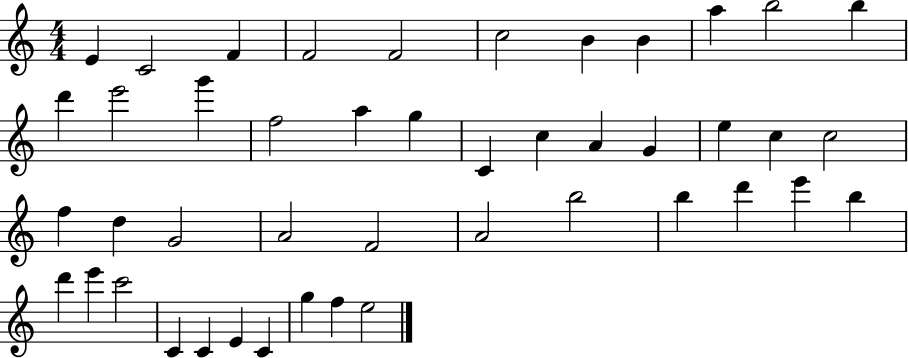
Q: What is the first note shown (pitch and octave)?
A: E4